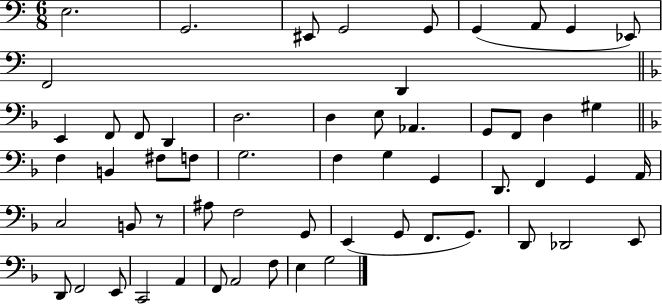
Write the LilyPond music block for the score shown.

{
  \clef bass
  \numericTimeSignature
  \time 6/8
  \key c \major
  e2. | g,2. | eis,8 g,2 g,8 | g,4( a,8 g,4 ees,8) | \break f,2 d,4 | \bar "||" \break \key d \minor e,4 f,8 f,8 d,4 | d2. | d4 e8 aes,4. | g,8 f,8 d4 gis4 | \break \bar "||" \break \key d \minor f4 b,4 fis8 f8 | g2. | f4 g4 g,4 | d,8. f,4 g,4 a,16 | \break c2 b,8 r8 | ais8 f2 g,8 | e,4( g,8 f,8. g,8.) | d,8 des,2 e,8 | \break d,8 f,2 e,8 | c,2 a,4 | f,8 a,2 f8 | e4 g2 | \break \bar "|."
}